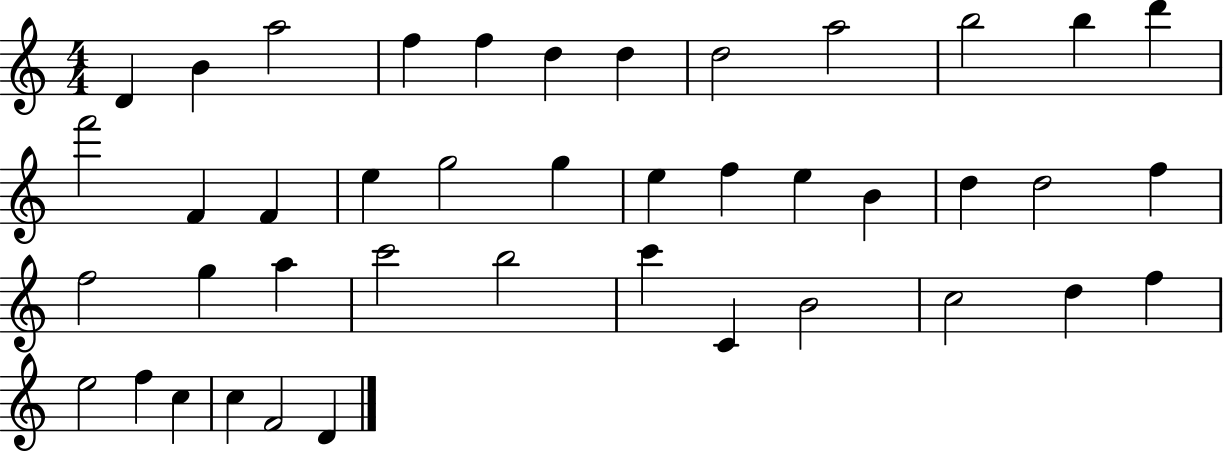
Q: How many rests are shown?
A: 0